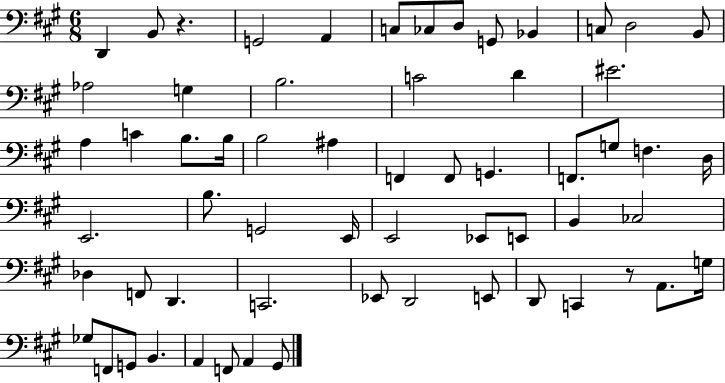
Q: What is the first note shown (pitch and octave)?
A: D2